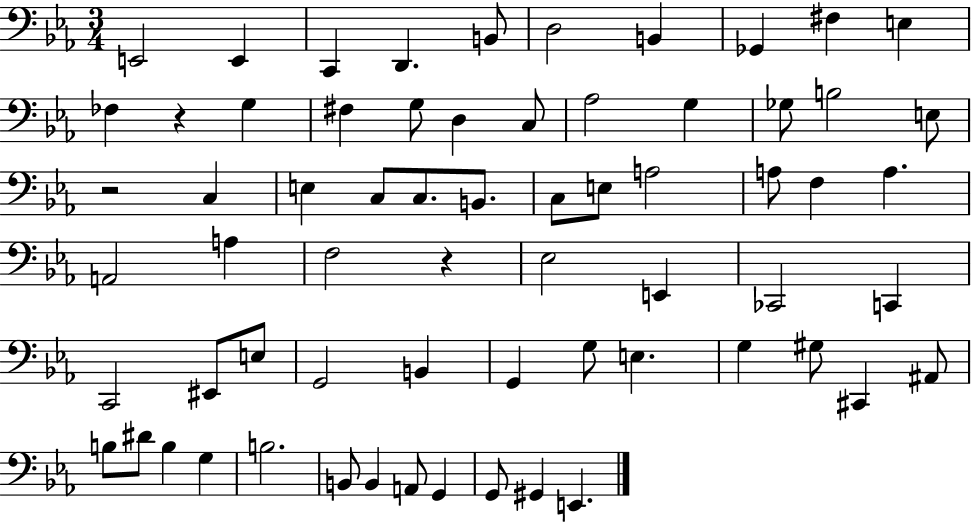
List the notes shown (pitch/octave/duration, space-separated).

E2/h E2/q C2/q D2/q. B2/e D3/h B2/q Gb2/q F#3/q E3/q Fb3/q R/q G3/q F#3/q G3/e D3/q C3/e Ab3/h G3/q Gb3/e B3/h E3/e R/h C3/q E3/q C3/e C3/e. B2/e. C3/e E3/e A3/h A3/e F3/q A3/q. A2/h A3/q F3/h R/q Eb3/h E2/q Cb2/h C2/q C2/h E#2/e E3/e G2/h B2/q G2/q G3/e E3/q. G3/q G#3/e C#2/q A#2/e B3/e D#4/e B3/q G3/q B3/h. B2/e B2/q A2/e G2/q G2/e G#2/q E2/q.